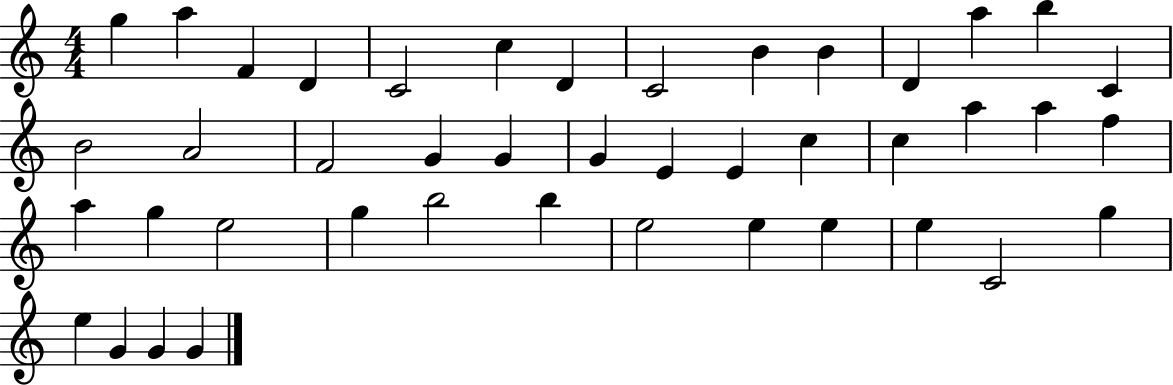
{
  \clef treble
  \numericTimeSignature
  \time 4/4
  \key c \major
  g''4 a''4 f'4 d'4 | c'2 c''4 d'4 | c'2 b'4 b'4 | d'4 a''4 b''4 c'4 | \break b'2 a'2 | f'2 g'4 g'4 | g'4 e'4 e'4 c''4 | c''4 a''4 a''4 f''4 | \break a''4 g''4 e''2 | g''4 b''2 b''4 | e''2 e''4 e''4 | e''4 c'2 g''4 | \break e''4 g'4 g'4 g'4 | \bar "|."
}